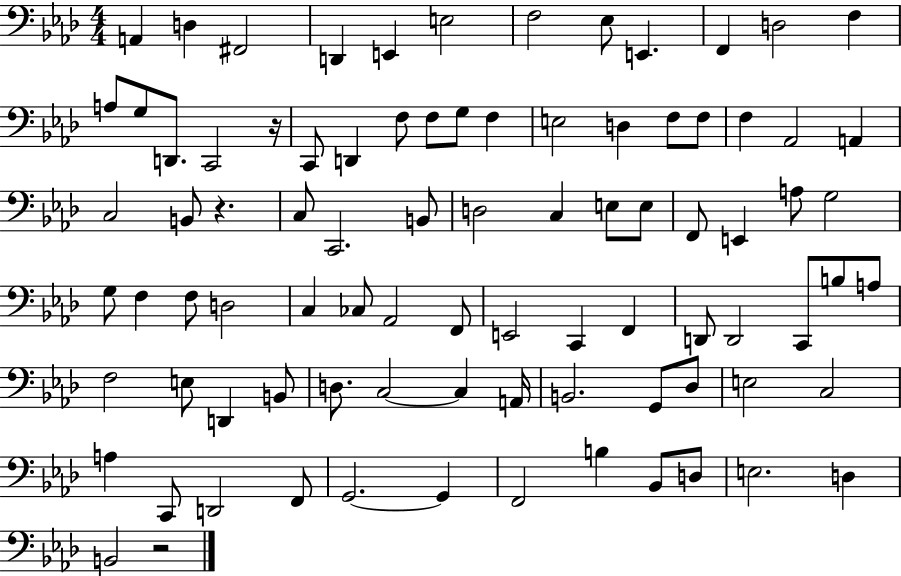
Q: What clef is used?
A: bass